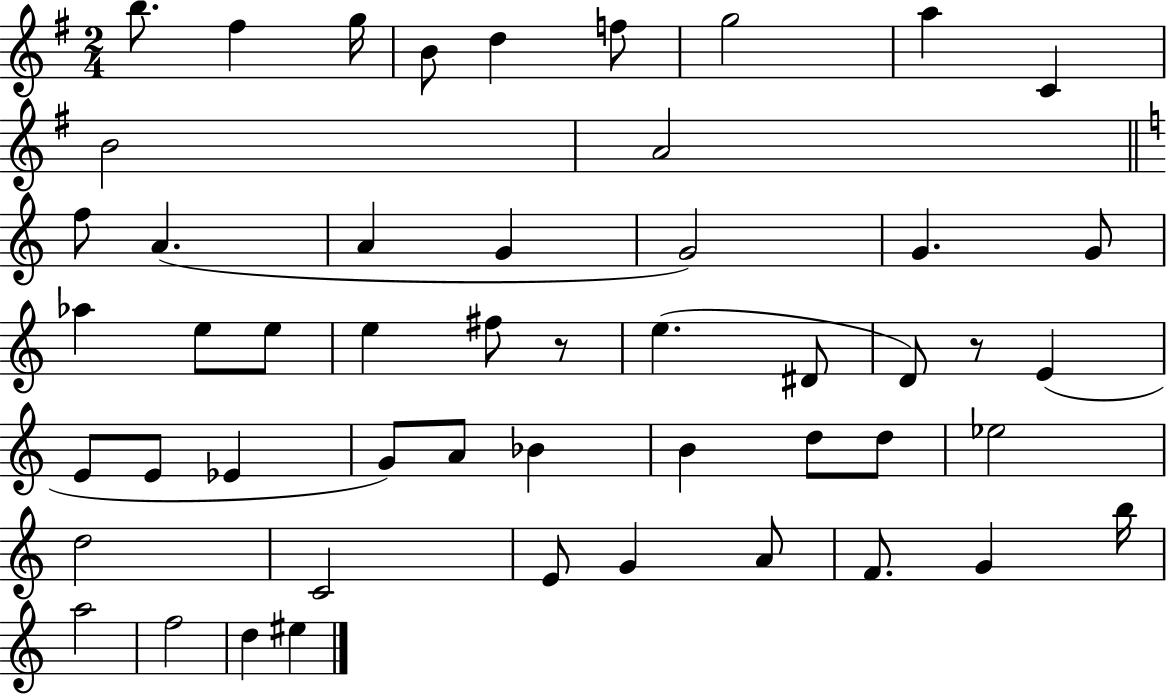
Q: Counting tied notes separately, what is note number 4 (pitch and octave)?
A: B4